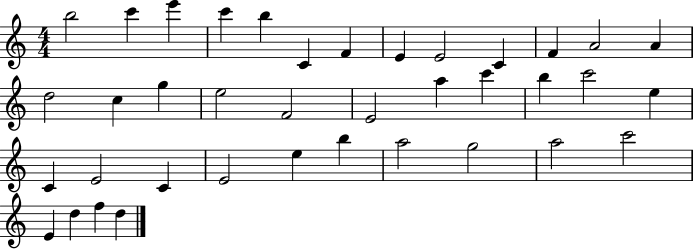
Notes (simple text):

B5/h C6/q E6/q C6/q B5/q C4/q F4/q E4/q E4/h C4/q F4/q A4/h A4/q D5/h C5/q G5/q E5/h F4/h E4/h A5/q C6/q B5/q C6/h E5/q C4/q E4/h C4/q E4/h E5/q B5/q A5/h G5/h A5/h C6/h E4/q D5/q F5/q D5/q